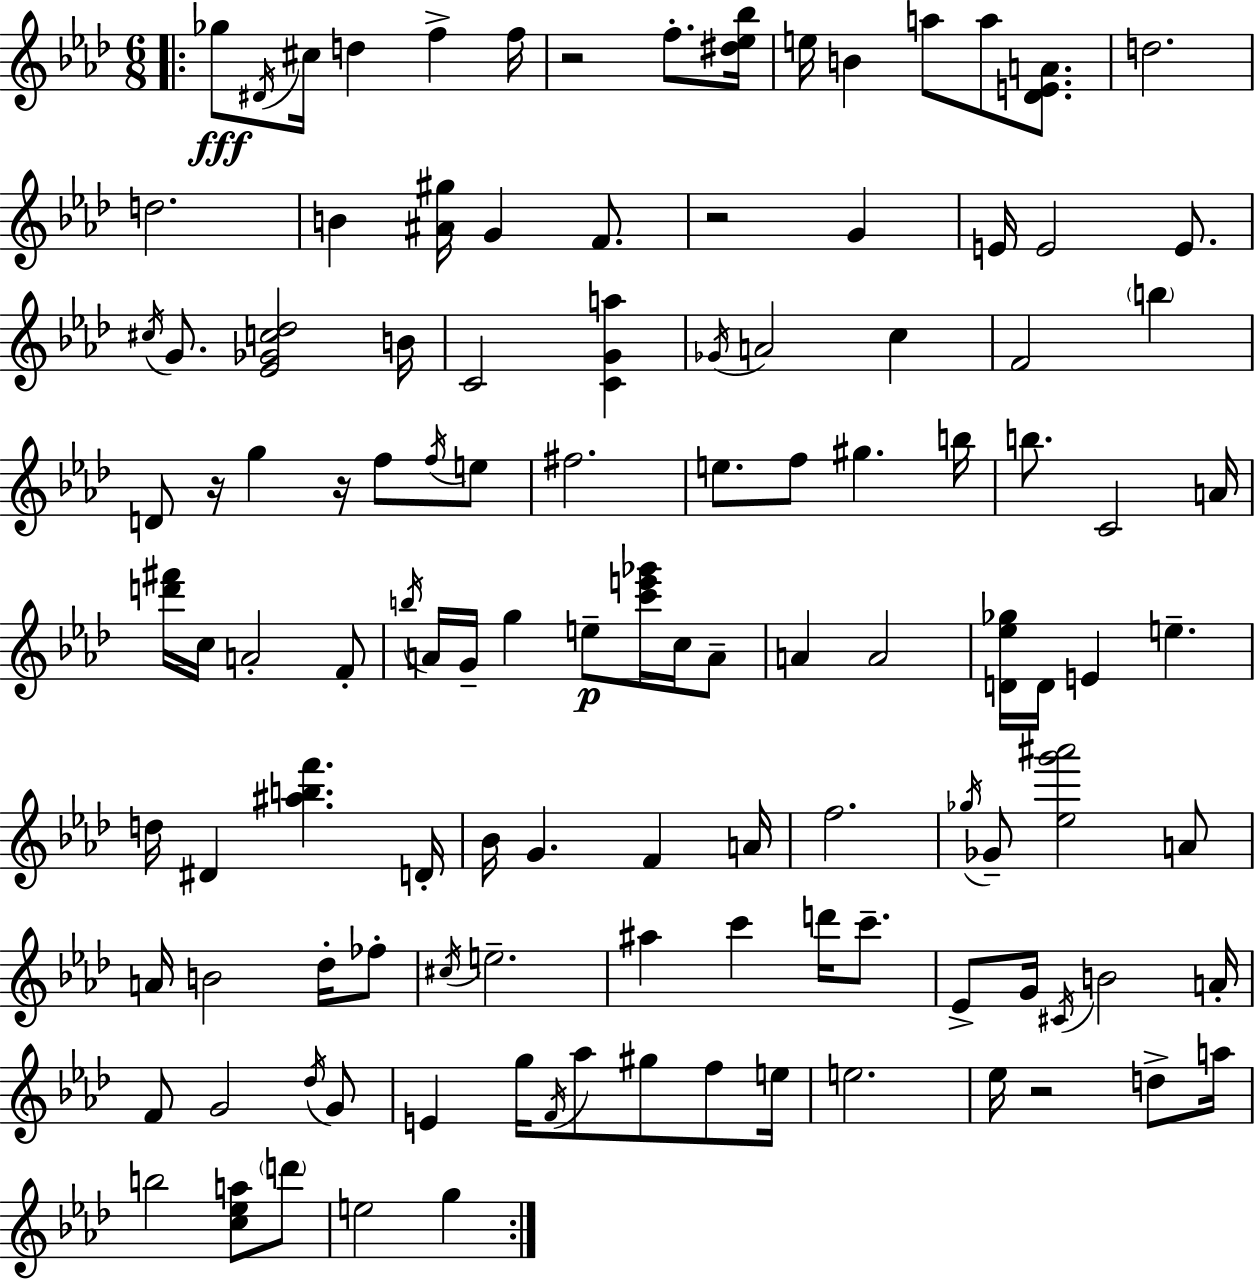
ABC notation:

X:1
T:
M:6/8
L:1/8
K:Ab
|: !fff!_g {/^D/2} ^c/2 =d2 !accent!f2 f/2 | z4 .f3/2 [^deb]/2 | =e/2 =B2 =a =a [D=E=A]3/2 | =d6 |
=d6 | =B2 [^A^g]/2 =G2 F3/2 | z4 G2 | =E/2 =E4 =E3/2 |
{/^c/2} G3/2 [E_G=cd]4 =B/2 | C4 [CG=a]2 | {/_G/2} =A4 c2 | F4 =b2 |
=D z/2 g2 z/2 f {/f/2} =e | ^f6 | =e3/2 f ^g3 =b/2 | =b3/2 C4 =A/2 |
[=d'^f']/2 c/2 .=A4 .=F | {/=b/2} =A/2 !tenuto!G/2 g2 !p!!tenuto!=e [c'=e'_g']/2 c/2 !tenuto!=A | =A2 =A4 | [=De_g]/2 =D/2 =E2 !tenuto!=e3 |
=d/2 ^D2 [^a=bf']3 .=D/2 | B/2 G3 F2 =A/2 | f6 | {/_g/2} !tenuto!_G [e=g'^a']4 =A |
=A/2 =B4 .d/2 ._f | {/^c/2} !tenuto!=e6 | ^a2 c'2 =d'/2 !tenuto!c'3/2 | !accent!E G/2 {/^C/2} =B4 .=A/2 |
F G4 {/d/2} G | =E2 g/2 {/F/2} a ^g f =e/2 | =e6 | e/2 z4 !accent!=d =a/2 |
=b4 [ce=a] =d' | =e4 g2 :|